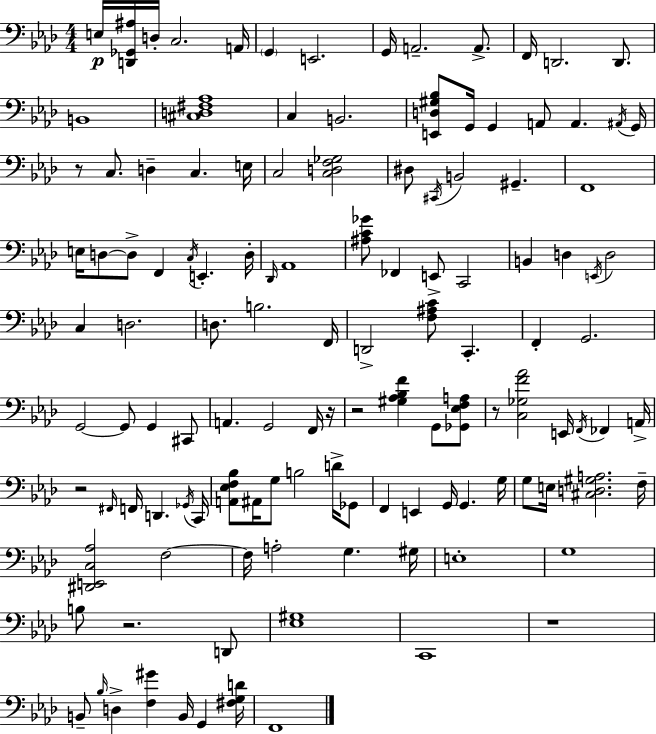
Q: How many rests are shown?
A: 7